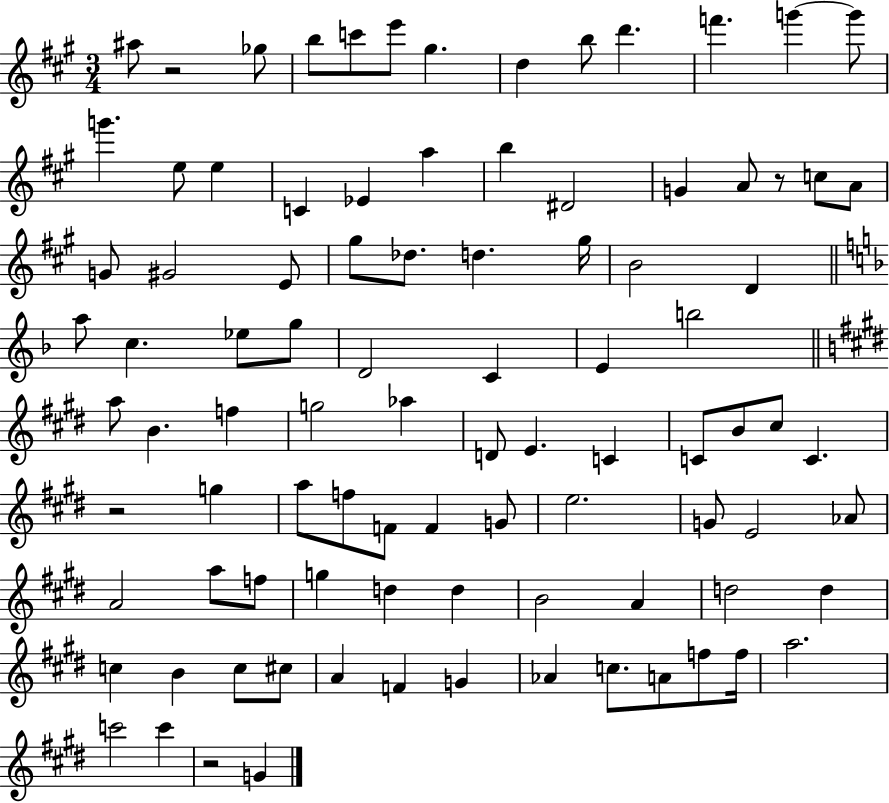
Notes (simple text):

A#5/e R/h Gb5/e B5/e C6/e E6/e G#5/q. D5/q B5/e D6/q. F6/q. G6/q G6/e G6/q. E5/e E5/q C4/q Eb4/q A5/q B5/q D#4/h G4/q A4/e R/e C5/e A4/e G4/e G#4/h E4/e G#5/e Db5/e. D5/q. G#5/s B4/h D4/q A5/e C5/q. Eb5/e G5/e D4/h C4/q E4/q B5/h A5/e B4/q. F5/q G5/h Ab5/q D4/e E4/q. C4/q C4/e B4/e C#5/e C4/q. R/h G5/q A5/e F5/e F4/e F4/q G4/e E5/h. G4/e E4/h Ab4/e A4/h A5/e F5/e G5/q D5/q D5/q B4/h A4/q D5/h D5/q C5/q B4/q C5/e C#5/e A4/q F4/q G4/q Ab4/q C5/e. A4/e F5/e F5/s A5/h. C6/h C6/q R/h G4/q